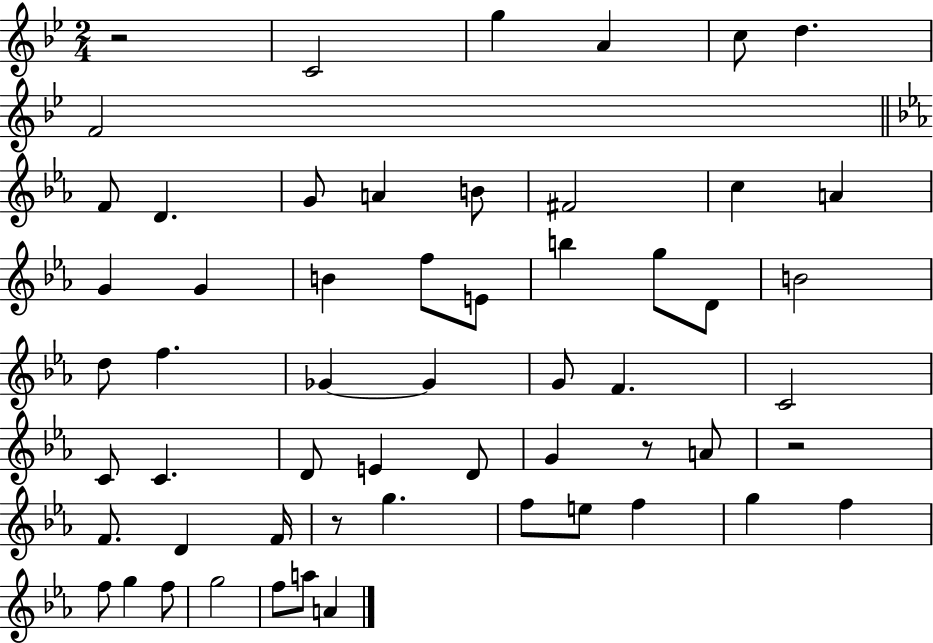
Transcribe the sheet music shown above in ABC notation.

X:1
T:
M:2/4
L:1/8
K:Bb
z4 | C4 | g2 A2 | c d3 |
F4 ||
K:Cm
F D3 | G =A2 =B | ^F4 | c2 =A2 |
G2 G2 | =B2 f =E | =b2 g D | =B4 |
d f3 | _G2- _G2 | G F3 | C4 |
C C3 | D =E2 D | G2 z =A | z4 |
F3/2 D2 F/2 | z g3 | f =e f2 | g2 f2 |
f g2 f | g4 | f =a =A2 |]